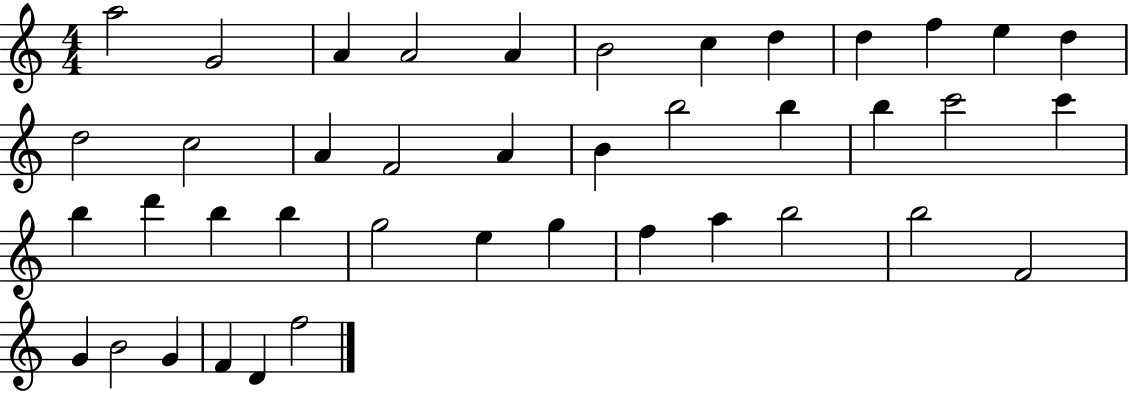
{
  \clef treble
  \numericTimeSignature
  \time 4/4
  \key c \major
  a''2 g'2 | a'4 a'2 a'4 | b'2 c''4 d''4 | d''4 f''4 e''4 d''4 | \break d''2 c''2 | a'4 f'2 a'4 | b'4 b''2 b''4 | b''4 c'''2 c'''4 | \break b''4 d'''4 b''4 b''4 | g''2 e''4 g''4 | f''4 a''4 b''2 | b''2 f'2 | \break g'4 b'2 g'4 | f'4 d'4 f''2 | \bar "|."
}